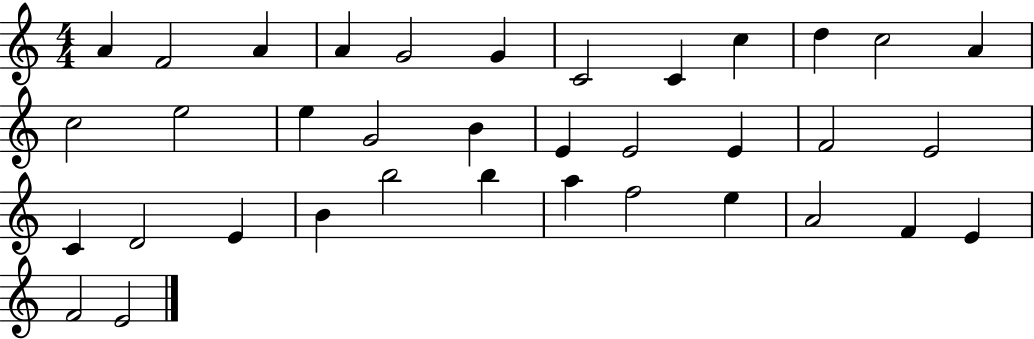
A4/q F4/h A4/q A4/q G4/h G4/q C4/h C4/q C5/q D5/q C5/h A4/q C5/h E5/h E5/q G4/h B4/q E4/q E4/h E4/q F4/h E4/h C4/q D4/h E4/q B4/q B5/h B5/q A5/q F5/h E5/q A4/h F4/q E4/q F4/h E4/h